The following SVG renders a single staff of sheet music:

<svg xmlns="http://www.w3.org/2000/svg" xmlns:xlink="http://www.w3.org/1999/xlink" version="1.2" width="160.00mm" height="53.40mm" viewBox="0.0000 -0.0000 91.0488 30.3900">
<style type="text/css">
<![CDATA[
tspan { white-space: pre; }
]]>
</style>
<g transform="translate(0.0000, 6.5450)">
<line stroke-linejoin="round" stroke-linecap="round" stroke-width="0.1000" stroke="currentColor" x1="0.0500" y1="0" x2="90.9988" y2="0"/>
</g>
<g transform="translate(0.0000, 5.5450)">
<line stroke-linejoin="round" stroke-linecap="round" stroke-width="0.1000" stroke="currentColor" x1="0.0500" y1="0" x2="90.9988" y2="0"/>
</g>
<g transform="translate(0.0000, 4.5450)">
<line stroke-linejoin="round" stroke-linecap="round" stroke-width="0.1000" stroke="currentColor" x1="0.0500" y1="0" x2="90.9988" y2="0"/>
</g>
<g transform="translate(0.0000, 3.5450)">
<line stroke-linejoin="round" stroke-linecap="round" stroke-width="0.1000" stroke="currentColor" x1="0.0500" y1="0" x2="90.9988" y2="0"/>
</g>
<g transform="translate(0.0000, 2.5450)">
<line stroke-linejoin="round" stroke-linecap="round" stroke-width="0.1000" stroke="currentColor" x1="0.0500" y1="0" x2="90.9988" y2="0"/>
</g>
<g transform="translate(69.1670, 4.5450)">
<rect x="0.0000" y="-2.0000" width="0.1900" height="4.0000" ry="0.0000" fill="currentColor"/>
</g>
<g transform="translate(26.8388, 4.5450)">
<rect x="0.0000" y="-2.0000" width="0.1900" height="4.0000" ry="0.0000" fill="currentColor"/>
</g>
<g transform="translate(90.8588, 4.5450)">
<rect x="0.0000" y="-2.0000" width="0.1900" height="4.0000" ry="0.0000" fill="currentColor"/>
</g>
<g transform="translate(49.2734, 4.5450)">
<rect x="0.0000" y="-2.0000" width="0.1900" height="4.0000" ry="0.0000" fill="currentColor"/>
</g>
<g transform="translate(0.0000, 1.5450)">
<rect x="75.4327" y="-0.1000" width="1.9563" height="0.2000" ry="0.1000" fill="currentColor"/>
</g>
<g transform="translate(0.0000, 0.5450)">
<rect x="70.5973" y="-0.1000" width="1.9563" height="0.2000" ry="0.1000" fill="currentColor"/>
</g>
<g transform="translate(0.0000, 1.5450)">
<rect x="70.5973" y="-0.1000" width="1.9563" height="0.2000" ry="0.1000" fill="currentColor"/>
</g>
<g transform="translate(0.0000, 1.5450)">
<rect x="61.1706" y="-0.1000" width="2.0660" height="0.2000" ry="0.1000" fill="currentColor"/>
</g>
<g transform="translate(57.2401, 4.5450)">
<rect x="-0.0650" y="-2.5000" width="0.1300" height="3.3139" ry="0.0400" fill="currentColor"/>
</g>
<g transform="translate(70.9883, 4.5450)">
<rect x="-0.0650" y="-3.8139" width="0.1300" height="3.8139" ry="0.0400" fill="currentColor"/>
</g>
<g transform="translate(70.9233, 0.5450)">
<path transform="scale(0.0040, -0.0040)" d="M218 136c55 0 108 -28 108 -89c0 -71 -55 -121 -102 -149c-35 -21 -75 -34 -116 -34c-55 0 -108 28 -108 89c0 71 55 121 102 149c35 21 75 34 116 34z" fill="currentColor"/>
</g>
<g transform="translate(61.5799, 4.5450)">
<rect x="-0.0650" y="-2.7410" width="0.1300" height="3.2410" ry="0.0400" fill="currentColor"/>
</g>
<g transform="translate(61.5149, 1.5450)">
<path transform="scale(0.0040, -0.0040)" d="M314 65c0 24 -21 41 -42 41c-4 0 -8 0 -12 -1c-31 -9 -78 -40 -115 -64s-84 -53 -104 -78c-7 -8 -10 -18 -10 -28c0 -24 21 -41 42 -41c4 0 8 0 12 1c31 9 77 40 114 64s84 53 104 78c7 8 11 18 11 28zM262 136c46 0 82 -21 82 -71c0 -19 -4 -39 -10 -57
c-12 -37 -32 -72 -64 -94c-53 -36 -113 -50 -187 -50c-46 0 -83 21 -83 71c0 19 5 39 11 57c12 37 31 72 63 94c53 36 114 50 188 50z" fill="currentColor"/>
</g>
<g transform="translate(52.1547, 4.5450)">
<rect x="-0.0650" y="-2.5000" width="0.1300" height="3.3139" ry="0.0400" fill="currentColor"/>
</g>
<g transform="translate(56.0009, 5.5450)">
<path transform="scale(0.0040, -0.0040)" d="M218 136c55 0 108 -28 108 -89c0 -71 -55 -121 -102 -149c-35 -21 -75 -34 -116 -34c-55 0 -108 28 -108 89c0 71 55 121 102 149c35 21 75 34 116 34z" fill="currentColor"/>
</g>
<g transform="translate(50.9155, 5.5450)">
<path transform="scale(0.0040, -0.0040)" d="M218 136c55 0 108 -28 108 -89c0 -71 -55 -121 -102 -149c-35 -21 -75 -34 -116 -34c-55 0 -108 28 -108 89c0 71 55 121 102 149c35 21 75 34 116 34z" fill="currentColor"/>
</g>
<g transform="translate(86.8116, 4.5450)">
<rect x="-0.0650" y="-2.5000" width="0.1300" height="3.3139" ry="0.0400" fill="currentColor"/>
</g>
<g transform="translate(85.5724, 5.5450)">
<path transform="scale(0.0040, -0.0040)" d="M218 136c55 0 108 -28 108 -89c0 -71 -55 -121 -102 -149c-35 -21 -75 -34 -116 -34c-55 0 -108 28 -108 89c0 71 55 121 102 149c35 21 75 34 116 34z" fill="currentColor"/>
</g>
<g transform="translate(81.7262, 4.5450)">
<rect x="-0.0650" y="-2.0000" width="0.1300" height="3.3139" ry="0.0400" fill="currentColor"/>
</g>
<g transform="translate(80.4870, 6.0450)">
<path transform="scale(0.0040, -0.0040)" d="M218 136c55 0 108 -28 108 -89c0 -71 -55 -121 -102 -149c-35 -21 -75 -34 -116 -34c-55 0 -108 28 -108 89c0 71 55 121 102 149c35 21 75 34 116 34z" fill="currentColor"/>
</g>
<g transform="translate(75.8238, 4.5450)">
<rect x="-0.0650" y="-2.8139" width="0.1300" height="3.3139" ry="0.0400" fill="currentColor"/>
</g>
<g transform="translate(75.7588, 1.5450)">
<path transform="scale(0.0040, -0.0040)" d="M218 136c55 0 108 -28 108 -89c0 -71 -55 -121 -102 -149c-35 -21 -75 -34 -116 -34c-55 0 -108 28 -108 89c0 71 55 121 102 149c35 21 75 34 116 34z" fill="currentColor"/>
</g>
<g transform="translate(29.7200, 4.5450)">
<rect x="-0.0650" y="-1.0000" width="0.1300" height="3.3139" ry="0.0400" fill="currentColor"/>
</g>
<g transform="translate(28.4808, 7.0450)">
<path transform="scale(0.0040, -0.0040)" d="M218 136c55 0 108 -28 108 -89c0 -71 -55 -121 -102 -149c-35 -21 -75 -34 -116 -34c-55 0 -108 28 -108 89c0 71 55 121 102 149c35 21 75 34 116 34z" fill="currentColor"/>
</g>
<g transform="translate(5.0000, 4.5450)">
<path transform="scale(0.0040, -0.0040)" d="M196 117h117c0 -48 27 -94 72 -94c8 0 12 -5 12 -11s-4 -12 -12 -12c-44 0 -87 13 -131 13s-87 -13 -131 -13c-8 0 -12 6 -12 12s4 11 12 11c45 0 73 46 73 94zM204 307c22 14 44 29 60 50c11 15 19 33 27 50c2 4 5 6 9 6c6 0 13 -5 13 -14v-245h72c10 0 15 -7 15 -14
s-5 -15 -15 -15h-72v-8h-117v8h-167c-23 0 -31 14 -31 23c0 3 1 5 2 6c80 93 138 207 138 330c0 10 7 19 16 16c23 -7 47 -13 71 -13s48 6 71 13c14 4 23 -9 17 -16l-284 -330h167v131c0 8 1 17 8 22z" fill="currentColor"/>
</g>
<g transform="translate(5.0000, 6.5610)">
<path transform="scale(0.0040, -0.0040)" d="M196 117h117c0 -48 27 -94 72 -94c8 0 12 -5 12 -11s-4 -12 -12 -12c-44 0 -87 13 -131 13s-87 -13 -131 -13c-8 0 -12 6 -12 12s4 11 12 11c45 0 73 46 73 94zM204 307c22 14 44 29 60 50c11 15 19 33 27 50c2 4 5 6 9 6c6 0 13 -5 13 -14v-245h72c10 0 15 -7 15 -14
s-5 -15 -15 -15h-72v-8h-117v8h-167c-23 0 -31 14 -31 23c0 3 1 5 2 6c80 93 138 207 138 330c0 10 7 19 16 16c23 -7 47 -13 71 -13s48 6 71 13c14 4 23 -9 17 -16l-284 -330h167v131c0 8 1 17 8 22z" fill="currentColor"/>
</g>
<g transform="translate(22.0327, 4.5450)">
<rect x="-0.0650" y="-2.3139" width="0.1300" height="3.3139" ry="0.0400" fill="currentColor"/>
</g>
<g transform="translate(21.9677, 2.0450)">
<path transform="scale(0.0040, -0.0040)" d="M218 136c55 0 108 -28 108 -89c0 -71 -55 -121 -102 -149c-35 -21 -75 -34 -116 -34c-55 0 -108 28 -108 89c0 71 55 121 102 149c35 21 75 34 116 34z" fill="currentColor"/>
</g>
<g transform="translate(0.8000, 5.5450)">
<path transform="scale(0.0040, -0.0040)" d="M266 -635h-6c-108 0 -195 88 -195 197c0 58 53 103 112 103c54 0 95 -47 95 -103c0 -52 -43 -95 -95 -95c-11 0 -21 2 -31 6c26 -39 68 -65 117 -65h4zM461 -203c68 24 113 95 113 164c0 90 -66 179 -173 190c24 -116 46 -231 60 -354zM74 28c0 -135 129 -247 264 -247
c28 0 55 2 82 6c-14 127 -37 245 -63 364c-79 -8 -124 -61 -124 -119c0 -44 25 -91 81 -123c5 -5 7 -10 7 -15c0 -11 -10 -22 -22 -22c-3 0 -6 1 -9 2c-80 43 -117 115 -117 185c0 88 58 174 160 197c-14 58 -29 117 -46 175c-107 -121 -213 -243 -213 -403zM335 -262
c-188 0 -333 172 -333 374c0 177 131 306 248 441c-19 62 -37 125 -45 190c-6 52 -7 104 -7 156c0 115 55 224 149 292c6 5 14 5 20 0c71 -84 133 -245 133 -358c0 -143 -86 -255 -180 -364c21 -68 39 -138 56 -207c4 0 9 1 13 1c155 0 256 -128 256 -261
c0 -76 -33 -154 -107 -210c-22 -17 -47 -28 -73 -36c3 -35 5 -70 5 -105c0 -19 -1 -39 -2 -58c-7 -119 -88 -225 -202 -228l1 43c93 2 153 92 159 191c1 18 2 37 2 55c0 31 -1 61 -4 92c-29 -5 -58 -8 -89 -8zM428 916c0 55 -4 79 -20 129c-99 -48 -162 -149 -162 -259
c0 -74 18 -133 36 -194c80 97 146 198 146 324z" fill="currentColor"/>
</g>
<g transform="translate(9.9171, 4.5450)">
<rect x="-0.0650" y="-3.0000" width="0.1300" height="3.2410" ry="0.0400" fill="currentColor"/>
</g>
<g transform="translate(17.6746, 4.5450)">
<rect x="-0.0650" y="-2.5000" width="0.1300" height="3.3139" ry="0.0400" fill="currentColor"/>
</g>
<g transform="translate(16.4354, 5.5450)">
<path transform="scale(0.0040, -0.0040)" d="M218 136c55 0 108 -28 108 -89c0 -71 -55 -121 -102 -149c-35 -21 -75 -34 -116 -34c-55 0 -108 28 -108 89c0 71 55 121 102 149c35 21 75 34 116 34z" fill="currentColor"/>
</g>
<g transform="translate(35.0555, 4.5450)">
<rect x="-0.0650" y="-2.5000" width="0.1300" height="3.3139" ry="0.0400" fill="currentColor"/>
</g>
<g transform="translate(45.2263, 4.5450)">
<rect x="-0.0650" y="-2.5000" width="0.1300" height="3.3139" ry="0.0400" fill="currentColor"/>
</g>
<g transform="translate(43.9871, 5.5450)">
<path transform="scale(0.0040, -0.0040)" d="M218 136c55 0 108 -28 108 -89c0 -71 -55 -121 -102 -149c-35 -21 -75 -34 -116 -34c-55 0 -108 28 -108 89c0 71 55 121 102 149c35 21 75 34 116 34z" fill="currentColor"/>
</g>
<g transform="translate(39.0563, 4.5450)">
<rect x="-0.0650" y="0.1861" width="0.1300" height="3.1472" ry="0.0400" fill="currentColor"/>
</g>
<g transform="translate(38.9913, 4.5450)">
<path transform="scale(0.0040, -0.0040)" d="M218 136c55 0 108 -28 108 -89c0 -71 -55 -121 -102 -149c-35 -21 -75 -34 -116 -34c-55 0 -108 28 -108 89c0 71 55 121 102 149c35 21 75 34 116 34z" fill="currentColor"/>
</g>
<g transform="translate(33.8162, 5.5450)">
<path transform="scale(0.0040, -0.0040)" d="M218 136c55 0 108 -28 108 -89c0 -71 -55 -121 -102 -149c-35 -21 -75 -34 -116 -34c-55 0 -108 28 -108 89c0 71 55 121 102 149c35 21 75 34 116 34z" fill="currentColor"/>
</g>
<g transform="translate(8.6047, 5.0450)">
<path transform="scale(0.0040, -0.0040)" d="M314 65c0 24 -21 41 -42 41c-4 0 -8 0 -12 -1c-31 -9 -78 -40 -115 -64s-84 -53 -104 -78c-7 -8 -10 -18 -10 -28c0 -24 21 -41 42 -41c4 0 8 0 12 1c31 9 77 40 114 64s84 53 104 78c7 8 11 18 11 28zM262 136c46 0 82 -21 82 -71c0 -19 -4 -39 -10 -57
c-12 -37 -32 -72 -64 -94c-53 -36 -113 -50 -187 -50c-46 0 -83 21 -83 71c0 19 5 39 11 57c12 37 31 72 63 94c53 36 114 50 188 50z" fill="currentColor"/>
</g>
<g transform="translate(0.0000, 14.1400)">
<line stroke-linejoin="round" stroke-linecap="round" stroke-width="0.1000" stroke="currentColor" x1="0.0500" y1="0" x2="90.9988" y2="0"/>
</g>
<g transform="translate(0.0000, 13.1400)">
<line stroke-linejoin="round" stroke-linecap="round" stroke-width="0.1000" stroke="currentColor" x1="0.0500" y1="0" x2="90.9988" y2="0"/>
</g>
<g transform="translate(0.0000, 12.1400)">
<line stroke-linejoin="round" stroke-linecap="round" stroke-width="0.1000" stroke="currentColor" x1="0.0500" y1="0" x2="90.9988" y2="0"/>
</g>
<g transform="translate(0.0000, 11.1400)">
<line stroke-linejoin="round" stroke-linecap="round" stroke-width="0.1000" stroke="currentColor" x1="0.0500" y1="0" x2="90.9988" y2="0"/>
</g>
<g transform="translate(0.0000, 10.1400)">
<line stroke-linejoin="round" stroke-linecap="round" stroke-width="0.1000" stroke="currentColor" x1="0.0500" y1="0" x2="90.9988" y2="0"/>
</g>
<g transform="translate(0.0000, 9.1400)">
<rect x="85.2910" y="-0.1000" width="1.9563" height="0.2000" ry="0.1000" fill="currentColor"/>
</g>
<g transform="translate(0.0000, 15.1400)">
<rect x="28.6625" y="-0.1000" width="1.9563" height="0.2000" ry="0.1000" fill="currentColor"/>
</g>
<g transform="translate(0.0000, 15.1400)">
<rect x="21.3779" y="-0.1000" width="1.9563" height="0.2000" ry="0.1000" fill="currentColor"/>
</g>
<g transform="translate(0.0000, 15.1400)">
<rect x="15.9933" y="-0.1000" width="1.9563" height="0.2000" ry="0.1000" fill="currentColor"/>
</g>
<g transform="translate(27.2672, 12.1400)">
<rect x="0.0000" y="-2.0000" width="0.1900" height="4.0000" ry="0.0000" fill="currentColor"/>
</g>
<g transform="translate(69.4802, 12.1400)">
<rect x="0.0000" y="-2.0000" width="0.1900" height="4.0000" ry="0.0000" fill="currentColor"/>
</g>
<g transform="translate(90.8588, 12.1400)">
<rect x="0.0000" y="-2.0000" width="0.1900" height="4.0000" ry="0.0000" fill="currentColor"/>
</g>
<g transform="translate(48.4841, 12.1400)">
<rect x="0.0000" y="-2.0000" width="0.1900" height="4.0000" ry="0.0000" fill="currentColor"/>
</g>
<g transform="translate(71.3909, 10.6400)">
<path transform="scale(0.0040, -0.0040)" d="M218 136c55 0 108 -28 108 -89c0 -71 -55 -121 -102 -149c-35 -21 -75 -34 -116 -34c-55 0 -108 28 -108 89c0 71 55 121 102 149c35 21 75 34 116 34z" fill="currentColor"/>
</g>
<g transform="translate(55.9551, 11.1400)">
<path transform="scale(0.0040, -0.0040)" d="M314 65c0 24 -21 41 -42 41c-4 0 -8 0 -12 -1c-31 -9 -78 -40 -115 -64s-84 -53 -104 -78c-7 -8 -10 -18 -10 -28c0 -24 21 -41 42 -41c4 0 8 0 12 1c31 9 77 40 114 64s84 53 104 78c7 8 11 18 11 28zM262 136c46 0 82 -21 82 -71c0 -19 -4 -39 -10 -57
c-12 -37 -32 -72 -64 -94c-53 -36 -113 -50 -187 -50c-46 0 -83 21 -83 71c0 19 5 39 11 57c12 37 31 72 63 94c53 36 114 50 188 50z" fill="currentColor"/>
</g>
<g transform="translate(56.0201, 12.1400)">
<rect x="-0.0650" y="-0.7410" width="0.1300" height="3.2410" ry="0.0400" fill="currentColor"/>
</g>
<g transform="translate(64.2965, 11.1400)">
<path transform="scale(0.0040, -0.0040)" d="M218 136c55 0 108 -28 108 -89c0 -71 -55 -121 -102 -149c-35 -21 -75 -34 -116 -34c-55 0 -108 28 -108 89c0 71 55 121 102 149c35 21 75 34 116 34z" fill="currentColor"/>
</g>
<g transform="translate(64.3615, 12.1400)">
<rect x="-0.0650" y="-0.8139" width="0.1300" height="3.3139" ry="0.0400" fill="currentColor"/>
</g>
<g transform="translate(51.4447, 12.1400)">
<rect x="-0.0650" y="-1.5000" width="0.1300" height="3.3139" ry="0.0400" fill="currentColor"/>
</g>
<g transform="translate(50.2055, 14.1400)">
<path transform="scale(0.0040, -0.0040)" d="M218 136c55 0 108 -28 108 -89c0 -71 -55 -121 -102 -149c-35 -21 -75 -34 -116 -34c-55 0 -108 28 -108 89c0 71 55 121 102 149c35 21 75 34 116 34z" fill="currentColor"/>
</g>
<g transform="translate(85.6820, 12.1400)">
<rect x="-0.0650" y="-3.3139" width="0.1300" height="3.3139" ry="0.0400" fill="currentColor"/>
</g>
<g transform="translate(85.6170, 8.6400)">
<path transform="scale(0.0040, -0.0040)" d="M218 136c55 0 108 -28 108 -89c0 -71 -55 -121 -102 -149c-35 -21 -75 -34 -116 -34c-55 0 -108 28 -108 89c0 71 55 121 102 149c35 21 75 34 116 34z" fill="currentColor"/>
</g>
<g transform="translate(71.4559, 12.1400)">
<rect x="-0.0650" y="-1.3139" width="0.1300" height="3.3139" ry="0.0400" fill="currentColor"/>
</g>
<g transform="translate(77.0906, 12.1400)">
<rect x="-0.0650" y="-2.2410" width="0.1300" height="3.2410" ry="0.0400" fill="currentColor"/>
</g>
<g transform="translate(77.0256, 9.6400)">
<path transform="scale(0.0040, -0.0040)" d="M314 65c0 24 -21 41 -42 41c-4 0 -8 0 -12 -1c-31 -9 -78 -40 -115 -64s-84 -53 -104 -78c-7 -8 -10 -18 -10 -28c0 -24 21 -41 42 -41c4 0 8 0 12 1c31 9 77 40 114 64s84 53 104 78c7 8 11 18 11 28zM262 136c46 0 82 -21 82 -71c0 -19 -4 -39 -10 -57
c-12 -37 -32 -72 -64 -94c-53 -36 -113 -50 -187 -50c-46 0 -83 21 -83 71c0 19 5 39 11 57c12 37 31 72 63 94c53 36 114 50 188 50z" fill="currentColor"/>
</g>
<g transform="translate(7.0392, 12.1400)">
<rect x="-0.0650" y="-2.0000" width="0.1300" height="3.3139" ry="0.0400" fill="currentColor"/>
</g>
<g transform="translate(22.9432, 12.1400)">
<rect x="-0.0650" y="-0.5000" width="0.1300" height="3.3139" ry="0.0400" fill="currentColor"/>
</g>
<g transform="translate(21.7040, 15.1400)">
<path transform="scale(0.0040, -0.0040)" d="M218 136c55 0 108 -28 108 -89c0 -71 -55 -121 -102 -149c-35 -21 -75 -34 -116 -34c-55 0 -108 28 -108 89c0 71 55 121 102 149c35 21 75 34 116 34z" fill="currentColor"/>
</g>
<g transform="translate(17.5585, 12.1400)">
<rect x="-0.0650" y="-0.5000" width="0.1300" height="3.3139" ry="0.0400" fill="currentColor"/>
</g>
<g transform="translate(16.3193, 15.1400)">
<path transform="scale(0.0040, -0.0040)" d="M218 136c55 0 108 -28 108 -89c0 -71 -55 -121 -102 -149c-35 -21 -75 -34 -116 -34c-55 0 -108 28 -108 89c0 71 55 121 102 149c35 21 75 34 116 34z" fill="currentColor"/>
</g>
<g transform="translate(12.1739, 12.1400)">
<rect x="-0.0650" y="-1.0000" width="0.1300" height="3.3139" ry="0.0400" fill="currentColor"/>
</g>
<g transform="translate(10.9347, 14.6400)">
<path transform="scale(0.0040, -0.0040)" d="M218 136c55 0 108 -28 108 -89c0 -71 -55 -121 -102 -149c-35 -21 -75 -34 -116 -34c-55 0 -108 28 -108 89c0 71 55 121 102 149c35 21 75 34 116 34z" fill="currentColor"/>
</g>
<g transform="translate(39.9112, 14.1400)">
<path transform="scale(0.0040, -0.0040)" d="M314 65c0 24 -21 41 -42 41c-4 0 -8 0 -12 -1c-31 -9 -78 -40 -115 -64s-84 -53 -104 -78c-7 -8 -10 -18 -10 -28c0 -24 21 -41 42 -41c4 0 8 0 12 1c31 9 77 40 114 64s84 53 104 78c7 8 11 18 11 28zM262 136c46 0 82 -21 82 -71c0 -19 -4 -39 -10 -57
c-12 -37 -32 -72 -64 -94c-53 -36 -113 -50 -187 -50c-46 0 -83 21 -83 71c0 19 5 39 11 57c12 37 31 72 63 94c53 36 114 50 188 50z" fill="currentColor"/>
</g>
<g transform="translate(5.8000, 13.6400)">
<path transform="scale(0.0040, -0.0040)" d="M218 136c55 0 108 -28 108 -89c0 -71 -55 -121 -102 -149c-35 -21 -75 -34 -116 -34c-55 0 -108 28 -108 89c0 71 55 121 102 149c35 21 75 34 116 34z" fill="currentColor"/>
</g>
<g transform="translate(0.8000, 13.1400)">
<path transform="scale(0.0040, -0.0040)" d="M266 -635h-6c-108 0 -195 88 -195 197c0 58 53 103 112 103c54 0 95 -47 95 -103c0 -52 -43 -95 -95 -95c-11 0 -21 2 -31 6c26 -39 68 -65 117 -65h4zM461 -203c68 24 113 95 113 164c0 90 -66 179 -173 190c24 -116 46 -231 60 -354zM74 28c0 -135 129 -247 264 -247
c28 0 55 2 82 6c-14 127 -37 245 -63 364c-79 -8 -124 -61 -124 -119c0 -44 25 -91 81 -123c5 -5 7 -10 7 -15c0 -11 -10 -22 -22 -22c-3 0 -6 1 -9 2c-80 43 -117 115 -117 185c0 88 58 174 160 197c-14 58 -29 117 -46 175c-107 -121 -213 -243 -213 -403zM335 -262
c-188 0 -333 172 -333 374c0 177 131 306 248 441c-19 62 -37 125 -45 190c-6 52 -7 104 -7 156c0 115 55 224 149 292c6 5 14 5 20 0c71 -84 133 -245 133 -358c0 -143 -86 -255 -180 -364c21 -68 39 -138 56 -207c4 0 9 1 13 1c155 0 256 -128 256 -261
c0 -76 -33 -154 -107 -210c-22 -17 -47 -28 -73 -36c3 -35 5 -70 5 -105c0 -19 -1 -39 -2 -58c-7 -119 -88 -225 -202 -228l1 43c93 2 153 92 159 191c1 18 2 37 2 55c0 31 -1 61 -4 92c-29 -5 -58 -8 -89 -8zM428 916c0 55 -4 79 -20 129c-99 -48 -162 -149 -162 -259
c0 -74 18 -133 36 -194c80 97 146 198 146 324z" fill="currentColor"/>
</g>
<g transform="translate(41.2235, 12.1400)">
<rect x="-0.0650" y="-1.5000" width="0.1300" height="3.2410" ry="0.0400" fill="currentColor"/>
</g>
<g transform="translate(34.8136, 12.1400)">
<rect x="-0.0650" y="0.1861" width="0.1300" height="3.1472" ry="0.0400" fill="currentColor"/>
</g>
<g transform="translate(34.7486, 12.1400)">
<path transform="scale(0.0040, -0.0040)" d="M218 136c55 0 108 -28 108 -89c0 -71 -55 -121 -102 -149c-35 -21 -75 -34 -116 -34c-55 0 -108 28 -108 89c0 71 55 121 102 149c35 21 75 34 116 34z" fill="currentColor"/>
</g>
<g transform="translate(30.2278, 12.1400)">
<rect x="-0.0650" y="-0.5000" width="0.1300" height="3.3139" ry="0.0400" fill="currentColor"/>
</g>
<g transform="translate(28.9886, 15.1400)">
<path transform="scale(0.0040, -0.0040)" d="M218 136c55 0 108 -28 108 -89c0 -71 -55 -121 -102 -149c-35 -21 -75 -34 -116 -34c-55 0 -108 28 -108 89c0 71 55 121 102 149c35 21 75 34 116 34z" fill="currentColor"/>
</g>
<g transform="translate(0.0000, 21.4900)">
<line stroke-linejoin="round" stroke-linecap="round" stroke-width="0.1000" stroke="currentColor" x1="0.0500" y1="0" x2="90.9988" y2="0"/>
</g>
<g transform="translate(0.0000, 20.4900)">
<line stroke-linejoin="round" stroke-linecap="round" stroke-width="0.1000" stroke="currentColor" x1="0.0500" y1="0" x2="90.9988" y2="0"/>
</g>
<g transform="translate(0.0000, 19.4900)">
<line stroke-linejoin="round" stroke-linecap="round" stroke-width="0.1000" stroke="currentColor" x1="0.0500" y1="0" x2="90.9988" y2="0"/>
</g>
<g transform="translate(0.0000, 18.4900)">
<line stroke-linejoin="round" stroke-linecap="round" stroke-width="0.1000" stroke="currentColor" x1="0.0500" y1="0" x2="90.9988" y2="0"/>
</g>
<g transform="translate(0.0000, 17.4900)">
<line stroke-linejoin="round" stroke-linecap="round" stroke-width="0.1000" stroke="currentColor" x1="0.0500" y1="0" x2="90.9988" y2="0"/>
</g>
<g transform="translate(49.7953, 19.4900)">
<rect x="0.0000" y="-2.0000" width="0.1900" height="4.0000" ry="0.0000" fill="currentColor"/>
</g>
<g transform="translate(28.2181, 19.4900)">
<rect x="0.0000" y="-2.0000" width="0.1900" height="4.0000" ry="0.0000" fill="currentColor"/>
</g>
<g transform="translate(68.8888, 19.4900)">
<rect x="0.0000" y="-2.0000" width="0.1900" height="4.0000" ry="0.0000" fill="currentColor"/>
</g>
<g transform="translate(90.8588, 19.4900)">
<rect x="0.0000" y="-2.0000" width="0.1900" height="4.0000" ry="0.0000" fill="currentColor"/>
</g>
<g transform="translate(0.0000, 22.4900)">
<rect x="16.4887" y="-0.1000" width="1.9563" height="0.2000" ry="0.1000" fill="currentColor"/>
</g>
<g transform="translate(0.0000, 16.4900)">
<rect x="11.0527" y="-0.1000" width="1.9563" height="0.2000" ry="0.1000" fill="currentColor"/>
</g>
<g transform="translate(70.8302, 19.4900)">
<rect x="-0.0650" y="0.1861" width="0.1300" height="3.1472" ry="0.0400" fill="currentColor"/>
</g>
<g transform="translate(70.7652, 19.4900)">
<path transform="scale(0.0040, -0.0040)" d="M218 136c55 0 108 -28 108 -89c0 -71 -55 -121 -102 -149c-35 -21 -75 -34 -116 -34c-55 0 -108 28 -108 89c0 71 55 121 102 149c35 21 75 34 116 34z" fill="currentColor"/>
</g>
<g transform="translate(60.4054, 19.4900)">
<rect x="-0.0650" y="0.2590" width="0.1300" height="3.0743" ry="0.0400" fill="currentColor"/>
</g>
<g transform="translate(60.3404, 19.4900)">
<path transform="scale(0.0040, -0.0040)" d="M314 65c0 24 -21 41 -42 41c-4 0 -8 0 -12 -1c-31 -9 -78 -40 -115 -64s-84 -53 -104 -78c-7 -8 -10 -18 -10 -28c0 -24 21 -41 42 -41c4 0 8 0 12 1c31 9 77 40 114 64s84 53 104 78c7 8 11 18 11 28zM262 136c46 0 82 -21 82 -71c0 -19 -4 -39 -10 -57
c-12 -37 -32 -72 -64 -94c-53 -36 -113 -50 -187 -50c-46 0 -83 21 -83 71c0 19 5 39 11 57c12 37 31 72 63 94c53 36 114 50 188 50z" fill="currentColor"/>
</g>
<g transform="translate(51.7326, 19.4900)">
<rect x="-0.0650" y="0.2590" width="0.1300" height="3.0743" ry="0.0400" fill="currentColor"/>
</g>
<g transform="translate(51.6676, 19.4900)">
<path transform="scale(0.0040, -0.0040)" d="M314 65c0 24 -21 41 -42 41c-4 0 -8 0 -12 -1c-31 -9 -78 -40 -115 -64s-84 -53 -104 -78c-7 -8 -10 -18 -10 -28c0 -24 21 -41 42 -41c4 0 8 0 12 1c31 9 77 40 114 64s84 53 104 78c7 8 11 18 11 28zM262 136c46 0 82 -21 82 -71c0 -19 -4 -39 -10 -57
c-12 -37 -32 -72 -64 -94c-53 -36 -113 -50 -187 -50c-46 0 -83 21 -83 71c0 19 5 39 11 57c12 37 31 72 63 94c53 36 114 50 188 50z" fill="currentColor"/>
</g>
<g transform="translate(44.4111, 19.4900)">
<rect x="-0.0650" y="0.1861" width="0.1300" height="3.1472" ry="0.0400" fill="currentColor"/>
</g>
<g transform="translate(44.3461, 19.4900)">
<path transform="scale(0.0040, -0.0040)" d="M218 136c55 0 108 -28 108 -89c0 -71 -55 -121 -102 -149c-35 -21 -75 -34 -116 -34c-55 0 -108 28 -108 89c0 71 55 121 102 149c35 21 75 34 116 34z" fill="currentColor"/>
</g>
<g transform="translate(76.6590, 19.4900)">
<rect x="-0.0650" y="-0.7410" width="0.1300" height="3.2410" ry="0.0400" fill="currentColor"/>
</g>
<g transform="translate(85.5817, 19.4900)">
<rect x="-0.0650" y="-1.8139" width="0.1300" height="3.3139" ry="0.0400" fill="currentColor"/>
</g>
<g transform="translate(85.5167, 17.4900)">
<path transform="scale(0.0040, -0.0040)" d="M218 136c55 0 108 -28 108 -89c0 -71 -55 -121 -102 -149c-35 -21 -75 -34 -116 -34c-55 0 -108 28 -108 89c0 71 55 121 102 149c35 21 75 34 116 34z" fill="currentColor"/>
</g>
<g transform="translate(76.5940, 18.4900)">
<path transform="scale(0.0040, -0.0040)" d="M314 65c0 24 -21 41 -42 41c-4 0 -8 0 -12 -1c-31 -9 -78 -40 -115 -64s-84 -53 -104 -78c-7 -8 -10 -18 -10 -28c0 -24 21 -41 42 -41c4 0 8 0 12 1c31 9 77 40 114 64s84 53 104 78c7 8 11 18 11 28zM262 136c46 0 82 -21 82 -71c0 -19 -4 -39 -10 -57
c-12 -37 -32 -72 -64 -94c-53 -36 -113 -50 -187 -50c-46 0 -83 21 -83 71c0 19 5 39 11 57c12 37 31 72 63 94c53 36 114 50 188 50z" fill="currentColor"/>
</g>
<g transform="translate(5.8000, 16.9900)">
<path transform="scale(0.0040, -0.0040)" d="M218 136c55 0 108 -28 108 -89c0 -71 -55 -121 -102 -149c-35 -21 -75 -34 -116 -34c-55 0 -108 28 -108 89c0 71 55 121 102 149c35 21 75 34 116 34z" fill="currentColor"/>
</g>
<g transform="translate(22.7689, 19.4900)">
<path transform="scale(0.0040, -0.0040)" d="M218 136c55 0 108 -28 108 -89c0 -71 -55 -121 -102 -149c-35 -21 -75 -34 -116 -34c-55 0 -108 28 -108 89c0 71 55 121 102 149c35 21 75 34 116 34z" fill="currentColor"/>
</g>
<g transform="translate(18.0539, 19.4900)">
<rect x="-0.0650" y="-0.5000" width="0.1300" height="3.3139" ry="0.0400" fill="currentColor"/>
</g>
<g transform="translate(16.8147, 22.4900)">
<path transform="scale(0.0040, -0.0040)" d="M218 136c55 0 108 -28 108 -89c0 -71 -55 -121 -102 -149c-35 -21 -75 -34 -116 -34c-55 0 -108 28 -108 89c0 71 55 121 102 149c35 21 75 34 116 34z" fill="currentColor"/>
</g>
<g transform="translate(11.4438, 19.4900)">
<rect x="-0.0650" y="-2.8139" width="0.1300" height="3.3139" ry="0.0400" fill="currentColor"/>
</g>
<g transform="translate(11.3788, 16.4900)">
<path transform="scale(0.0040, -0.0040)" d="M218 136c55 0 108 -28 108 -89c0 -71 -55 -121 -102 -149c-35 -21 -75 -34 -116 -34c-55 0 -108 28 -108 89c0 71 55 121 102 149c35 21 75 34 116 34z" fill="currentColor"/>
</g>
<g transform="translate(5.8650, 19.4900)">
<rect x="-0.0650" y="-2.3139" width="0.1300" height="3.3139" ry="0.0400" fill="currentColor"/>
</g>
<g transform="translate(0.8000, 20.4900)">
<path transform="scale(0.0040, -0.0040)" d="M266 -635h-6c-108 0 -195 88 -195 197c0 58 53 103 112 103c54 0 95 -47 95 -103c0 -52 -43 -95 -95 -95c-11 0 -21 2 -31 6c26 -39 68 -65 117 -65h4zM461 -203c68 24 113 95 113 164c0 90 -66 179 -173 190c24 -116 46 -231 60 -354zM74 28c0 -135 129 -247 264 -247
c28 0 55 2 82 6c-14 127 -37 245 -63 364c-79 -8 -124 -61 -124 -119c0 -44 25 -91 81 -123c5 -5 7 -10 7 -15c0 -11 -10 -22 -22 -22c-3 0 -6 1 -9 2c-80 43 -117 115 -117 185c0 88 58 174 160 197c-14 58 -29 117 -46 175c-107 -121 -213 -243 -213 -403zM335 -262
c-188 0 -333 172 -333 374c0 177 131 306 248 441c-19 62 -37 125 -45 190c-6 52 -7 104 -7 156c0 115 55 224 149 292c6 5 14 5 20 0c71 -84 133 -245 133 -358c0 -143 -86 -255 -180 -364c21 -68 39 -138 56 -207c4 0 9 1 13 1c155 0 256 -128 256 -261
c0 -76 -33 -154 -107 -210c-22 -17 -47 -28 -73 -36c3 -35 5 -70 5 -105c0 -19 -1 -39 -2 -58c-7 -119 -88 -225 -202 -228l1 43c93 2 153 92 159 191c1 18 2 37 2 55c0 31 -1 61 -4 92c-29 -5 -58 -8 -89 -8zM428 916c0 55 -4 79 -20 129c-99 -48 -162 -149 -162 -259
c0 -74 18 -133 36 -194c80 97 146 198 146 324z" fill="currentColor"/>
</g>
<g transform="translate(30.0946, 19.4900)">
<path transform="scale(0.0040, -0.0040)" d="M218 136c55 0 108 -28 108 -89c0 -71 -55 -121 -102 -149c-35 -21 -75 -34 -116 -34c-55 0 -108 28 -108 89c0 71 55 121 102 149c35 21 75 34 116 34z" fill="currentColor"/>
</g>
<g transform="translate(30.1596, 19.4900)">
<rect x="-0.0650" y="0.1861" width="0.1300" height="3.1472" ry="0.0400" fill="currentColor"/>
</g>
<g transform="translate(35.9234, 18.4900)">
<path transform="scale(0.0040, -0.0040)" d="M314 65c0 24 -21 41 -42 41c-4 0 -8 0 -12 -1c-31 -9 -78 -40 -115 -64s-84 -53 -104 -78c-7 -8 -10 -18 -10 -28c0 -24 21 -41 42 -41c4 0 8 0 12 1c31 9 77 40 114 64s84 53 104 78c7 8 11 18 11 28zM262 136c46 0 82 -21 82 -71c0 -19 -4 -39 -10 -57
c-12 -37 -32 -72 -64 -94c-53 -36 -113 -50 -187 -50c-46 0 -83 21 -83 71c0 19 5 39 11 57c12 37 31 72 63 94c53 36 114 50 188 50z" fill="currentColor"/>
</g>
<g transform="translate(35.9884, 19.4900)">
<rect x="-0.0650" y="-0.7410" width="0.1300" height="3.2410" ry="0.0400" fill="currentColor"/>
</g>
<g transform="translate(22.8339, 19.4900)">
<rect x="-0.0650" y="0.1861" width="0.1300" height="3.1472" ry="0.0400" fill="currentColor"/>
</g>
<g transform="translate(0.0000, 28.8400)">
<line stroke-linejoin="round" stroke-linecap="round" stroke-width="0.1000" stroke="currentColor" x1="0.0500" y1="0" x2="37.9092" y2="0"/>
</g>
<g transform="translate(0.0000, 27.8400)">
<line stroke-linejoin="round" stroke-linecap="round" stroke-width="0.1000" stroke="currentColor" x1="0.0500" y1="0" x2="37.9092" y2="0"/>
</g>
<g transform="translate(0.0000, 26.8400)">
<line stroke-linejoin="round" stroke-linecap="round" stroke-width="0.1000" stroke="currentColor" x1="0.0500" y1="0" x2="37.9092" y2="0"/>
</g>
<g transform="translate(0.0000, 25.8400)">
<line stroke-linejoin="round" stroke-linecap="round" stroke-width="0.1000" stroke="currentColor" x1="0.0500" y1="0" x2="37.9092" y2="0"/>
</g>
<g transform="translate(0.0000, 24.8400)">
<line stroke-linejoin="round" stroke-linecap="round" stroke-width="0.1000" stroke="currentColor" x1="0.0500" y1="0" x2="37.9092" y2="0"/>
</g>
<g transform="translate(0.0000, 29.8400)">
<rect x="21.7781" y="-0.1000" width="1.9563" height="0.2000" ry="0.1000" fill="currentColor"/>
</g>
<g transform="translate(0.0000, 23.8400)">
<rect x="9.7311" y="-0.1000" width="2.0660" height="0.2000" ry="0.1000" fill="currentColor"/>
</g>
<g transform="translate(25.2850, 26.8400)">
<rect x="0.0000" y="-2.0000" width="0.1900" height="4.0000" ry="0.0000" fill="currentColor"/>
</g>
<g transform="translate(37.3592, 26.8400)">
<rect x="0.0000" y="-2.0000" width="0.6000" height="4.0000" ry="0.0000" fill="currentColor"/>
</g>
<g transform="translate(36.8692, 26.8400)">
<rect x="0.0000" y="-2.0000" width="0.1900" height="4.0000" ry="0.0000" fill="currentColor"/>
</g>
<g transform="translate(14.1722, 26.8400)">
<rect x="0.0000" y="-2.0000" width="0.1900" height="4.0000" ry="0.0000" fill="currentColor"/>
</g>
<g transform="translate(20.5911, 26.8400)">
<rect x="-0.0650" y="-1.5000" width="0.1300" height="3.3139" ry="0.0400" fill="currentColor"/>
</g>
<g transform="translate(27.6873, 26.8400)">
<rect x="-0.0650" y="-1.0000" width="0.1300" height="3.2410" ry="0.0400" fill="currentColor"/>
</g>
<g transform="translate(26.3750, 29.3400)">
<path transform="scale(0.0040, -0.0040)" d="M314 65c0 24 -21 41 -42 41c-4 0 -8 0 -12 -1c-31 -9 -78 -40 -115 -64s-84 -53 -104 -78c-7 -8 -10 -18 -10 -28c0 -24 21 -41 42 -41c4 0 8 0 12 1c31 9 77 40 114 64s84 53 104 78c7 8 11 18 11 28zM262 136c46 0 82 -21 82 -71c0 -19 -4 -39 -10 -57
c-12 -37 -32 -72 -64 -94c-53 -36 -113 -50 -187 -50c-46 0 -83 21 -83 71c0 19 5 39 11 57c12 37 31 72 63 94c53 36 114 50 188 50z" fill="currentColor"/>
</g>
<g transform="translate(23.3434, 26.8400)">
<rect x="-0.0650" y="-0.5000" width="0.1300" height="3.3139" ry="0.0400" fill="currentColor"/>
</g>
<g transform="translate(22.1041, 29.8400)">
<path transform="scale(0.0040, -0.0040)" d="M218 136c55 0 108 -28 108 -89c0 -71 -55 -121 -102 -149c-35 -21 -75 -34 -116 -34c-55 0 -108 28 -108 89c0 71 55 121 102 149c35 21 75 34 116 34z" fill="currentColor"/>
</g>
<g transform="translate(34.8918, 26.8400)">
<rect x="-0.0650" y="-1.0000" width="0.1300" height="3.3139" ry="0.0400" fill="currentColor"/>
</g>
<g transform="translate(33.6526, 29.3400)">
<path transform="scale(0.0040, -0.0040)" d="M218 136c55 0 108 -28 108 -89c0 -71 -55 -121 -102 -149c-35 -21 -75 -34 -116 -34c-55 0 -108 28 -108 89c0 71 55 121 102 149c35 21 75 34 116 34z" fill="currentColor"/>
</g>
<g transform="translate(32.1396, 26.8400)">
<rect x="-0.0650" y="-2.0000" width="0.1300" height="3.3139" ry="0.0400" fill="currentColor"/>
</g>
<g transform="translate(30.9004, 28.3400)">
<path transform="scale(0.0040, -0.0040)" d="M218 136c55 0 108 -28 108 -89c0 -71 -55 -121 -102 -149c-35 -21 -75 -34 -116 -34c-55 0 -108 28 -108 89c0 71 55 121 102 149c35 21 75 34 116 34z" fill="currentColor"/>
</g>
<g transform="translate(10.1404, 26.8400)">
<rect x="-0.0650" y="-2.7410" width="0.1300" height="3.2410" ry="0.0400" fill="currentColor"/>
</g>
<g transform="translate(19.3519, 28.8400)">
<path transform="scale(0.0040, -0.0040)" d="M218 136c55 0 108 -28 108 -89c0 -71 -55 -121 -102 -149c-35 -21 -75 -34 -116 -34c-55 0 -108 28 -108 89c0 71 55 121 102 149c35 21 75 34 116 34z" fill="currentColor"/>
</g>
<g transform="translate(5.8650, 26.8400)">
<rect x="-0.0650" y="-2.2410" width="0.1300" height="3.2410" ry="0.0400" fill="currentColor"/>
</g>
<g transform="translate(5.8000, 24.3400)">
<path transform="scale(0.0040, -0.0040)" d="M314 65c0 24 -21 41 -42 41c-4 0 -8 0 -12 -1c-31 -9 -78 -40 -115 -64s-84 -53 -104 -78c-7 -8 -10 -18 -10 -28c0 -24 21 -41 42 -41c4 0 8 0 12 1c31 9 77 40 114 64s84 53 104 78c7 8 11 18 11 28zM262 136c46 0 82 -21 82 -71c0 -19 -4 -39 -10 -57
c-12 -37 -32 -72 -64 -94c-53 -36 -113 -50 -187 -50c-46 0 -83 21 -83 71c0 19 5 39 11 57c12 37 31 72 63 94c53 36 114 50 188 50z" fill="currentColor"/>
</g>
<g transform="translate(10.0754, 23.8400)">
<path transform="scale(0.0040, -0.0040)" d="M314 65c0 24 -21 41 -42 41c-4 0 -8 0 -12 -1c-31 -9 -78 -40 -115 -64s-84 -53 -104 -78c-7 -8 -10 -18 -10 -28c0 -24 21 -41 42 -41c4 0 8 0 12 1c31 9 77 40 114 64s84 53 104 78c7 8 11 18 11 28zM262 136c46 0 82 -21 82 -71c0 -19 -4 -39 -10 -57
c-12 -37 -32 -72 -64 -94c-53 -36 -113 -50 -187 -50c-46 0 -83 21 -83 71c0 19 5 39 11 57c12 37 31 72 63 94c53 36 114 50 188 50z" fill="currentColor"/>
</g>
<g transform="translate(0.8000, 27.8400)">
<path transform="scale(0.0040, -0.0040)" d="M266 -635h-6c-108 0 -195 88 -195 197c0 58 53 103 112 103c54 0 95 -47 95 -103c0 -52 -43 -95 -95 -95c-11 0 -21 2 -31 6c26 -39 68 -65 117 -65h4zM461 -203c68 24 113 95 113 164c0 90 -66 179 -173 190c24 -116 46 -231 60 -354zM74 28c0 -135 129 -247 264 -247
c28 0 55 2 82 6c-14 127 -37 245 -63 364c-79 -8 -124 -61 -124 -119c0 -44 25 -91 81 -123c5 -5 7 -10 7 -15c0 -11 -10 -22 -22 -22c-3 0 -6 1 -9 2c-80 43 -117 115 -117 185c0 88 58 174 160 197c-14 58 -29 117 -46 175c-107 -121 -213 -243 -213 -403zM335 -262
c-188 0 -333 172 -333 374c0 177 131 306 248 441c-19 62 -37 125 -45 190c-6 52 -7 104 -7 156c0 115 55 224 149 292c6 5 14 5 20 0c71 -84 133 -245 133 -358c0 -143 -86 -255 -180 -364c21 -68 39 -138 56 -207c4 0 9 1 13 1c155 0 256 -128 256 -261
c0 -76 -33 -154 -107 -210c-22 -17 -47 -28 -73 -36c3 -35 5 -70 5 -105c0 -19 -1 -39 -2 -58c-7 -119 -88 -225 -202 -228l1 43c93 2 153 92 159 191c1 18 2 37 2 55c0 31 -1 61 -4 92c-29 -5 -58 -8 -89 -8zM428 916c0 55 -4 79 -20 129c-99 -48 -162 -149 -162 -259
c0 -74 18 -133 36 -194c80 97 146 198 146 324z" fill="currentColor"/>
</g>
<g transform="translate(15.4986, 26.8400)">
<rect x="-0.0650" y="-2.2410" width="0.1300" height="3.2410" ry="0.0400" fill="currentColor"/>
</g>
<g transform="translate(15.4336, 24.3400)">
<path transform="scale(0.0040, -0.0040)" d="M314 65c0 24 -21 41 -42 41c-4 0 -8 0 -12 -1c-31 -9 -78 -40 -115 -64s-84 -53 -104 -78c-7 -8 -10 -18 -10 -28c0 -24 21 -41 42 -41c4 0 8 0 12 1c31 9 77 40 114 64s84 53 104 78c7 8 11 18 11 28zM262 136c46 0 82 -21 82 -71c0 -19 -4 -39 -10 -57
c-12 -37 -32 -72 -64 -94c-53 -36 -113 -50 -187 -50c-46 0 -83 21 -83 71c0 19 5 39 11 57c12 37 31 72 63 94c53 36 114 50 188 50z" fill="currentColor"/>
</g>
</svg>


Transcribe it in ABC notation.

X:1
T:
M:4/4
L:1/8
K:C
A4 G2 g2 | D2 G2 B2 G2 | G2 G2 a4 | c'2 a2 F2 G2 |
F2 D2 C2 C2 | C2 B2 E4 | E2 d4 d2 | e2 g4 b2 |
g2 a2 C2 B2 | B2 d4 B2 | B4 B4 | B2 d4 f2 |
g4 a4 | g4 E2 C2 | D4 F2 D2 |]